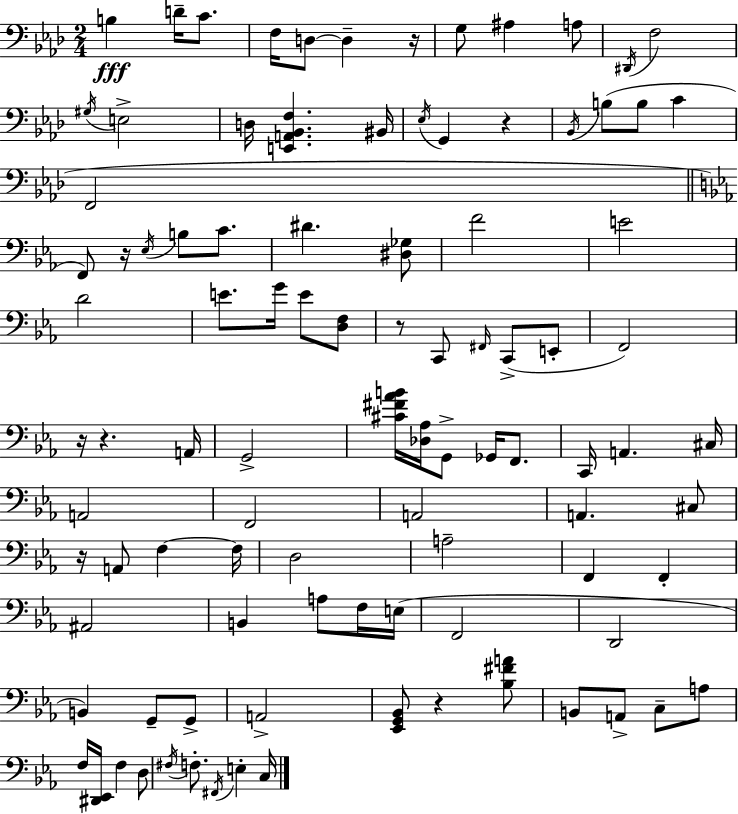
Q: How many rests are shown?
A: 8